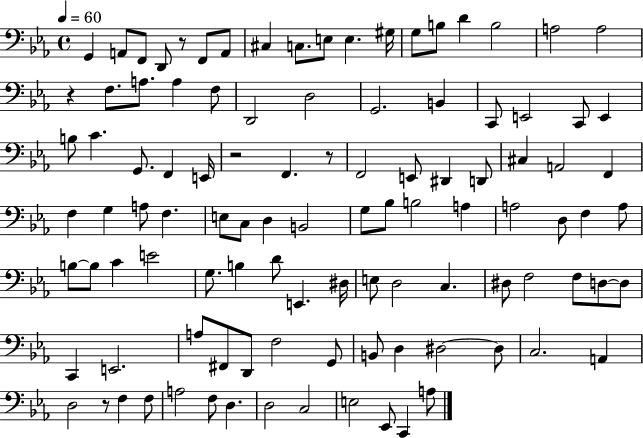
{
  \clef bass
  \time 4/4
  \defaultTimeSignature
  \key ees \major
  \tempo 4 = 60
  g,4 a,8 f,8 d,8 r8 f,8 a,8 | cis4 c8. e8 e4. gis16 | g8 b8 d'4 b2 | a2 a2 | \break r4 f8. a8. a4 f8 | d,2 d2 | g,2. b,4 | c,8 e,2 c,8 e,4 | \break b8 c'4. g,8. f,4 e,16 | r2 f,4. r8 | f,2 e,8 dis,4 d,8 | cis4 a,2 f,4 | \break f4 g4 a8 f4. | e8 c8 d4 b,2 | g8 bes8 b2 a4 | a2 d8 f4 a8 | \break b8~ b8 c'4 e'2 | g8. b4 d'8 e,4. dis16 | e8 d2 c4. | dis8 f2 f8 d8~ d8 | \break c,4 e,2. | a8 fis,8 d,8 f2 g,8 | b,8 d4 dis2~ dis8 | c2. a,4 | \break d2 r8 f4 f8 | a2 f8 d4. | d2 c2 | e2 ees,8 c,4 a8 | \break \bar "|."
}